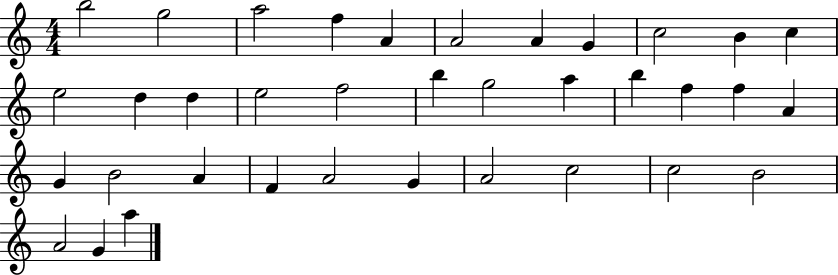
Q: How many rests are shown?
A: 0